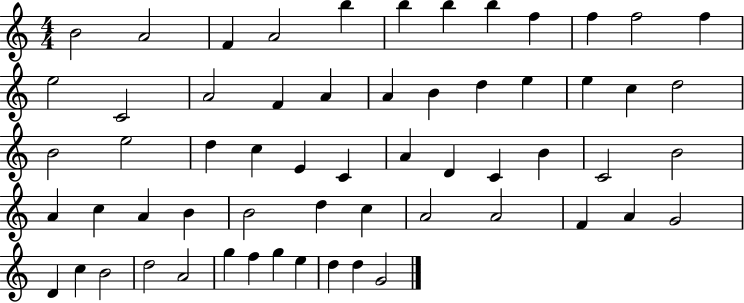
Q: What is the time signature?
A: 4/4